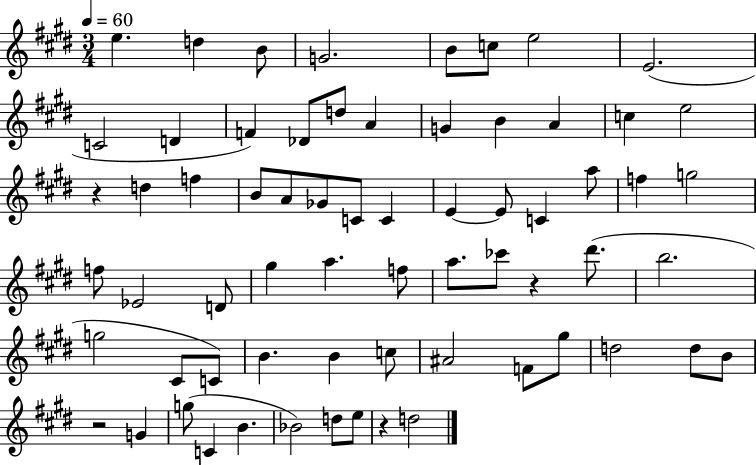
X:1
T:
M:3/4
L:1/8
Q:1/4=60
K:E
e3 =d2 B | =G6 | B =c e4 | (E6 |
=C4 =D2 | =F2) _D =d A2 | =G2 B2 A2 | =c2 e4 |
z2 =d2 =f2 | B A _G =C =C2 | E2- E =C2 a | =f2 =g4 |
=f _E4 =D | g2 a3 =f | a3/2 _c' z2 (d'3/2 | b6 |
=g4 C =C) | B3 B2 =c | ^A4 =F g | =d4 =d B |
z4 =G2 | (=g =C2 B3 | _B4) =d e | z2 =d4 |]